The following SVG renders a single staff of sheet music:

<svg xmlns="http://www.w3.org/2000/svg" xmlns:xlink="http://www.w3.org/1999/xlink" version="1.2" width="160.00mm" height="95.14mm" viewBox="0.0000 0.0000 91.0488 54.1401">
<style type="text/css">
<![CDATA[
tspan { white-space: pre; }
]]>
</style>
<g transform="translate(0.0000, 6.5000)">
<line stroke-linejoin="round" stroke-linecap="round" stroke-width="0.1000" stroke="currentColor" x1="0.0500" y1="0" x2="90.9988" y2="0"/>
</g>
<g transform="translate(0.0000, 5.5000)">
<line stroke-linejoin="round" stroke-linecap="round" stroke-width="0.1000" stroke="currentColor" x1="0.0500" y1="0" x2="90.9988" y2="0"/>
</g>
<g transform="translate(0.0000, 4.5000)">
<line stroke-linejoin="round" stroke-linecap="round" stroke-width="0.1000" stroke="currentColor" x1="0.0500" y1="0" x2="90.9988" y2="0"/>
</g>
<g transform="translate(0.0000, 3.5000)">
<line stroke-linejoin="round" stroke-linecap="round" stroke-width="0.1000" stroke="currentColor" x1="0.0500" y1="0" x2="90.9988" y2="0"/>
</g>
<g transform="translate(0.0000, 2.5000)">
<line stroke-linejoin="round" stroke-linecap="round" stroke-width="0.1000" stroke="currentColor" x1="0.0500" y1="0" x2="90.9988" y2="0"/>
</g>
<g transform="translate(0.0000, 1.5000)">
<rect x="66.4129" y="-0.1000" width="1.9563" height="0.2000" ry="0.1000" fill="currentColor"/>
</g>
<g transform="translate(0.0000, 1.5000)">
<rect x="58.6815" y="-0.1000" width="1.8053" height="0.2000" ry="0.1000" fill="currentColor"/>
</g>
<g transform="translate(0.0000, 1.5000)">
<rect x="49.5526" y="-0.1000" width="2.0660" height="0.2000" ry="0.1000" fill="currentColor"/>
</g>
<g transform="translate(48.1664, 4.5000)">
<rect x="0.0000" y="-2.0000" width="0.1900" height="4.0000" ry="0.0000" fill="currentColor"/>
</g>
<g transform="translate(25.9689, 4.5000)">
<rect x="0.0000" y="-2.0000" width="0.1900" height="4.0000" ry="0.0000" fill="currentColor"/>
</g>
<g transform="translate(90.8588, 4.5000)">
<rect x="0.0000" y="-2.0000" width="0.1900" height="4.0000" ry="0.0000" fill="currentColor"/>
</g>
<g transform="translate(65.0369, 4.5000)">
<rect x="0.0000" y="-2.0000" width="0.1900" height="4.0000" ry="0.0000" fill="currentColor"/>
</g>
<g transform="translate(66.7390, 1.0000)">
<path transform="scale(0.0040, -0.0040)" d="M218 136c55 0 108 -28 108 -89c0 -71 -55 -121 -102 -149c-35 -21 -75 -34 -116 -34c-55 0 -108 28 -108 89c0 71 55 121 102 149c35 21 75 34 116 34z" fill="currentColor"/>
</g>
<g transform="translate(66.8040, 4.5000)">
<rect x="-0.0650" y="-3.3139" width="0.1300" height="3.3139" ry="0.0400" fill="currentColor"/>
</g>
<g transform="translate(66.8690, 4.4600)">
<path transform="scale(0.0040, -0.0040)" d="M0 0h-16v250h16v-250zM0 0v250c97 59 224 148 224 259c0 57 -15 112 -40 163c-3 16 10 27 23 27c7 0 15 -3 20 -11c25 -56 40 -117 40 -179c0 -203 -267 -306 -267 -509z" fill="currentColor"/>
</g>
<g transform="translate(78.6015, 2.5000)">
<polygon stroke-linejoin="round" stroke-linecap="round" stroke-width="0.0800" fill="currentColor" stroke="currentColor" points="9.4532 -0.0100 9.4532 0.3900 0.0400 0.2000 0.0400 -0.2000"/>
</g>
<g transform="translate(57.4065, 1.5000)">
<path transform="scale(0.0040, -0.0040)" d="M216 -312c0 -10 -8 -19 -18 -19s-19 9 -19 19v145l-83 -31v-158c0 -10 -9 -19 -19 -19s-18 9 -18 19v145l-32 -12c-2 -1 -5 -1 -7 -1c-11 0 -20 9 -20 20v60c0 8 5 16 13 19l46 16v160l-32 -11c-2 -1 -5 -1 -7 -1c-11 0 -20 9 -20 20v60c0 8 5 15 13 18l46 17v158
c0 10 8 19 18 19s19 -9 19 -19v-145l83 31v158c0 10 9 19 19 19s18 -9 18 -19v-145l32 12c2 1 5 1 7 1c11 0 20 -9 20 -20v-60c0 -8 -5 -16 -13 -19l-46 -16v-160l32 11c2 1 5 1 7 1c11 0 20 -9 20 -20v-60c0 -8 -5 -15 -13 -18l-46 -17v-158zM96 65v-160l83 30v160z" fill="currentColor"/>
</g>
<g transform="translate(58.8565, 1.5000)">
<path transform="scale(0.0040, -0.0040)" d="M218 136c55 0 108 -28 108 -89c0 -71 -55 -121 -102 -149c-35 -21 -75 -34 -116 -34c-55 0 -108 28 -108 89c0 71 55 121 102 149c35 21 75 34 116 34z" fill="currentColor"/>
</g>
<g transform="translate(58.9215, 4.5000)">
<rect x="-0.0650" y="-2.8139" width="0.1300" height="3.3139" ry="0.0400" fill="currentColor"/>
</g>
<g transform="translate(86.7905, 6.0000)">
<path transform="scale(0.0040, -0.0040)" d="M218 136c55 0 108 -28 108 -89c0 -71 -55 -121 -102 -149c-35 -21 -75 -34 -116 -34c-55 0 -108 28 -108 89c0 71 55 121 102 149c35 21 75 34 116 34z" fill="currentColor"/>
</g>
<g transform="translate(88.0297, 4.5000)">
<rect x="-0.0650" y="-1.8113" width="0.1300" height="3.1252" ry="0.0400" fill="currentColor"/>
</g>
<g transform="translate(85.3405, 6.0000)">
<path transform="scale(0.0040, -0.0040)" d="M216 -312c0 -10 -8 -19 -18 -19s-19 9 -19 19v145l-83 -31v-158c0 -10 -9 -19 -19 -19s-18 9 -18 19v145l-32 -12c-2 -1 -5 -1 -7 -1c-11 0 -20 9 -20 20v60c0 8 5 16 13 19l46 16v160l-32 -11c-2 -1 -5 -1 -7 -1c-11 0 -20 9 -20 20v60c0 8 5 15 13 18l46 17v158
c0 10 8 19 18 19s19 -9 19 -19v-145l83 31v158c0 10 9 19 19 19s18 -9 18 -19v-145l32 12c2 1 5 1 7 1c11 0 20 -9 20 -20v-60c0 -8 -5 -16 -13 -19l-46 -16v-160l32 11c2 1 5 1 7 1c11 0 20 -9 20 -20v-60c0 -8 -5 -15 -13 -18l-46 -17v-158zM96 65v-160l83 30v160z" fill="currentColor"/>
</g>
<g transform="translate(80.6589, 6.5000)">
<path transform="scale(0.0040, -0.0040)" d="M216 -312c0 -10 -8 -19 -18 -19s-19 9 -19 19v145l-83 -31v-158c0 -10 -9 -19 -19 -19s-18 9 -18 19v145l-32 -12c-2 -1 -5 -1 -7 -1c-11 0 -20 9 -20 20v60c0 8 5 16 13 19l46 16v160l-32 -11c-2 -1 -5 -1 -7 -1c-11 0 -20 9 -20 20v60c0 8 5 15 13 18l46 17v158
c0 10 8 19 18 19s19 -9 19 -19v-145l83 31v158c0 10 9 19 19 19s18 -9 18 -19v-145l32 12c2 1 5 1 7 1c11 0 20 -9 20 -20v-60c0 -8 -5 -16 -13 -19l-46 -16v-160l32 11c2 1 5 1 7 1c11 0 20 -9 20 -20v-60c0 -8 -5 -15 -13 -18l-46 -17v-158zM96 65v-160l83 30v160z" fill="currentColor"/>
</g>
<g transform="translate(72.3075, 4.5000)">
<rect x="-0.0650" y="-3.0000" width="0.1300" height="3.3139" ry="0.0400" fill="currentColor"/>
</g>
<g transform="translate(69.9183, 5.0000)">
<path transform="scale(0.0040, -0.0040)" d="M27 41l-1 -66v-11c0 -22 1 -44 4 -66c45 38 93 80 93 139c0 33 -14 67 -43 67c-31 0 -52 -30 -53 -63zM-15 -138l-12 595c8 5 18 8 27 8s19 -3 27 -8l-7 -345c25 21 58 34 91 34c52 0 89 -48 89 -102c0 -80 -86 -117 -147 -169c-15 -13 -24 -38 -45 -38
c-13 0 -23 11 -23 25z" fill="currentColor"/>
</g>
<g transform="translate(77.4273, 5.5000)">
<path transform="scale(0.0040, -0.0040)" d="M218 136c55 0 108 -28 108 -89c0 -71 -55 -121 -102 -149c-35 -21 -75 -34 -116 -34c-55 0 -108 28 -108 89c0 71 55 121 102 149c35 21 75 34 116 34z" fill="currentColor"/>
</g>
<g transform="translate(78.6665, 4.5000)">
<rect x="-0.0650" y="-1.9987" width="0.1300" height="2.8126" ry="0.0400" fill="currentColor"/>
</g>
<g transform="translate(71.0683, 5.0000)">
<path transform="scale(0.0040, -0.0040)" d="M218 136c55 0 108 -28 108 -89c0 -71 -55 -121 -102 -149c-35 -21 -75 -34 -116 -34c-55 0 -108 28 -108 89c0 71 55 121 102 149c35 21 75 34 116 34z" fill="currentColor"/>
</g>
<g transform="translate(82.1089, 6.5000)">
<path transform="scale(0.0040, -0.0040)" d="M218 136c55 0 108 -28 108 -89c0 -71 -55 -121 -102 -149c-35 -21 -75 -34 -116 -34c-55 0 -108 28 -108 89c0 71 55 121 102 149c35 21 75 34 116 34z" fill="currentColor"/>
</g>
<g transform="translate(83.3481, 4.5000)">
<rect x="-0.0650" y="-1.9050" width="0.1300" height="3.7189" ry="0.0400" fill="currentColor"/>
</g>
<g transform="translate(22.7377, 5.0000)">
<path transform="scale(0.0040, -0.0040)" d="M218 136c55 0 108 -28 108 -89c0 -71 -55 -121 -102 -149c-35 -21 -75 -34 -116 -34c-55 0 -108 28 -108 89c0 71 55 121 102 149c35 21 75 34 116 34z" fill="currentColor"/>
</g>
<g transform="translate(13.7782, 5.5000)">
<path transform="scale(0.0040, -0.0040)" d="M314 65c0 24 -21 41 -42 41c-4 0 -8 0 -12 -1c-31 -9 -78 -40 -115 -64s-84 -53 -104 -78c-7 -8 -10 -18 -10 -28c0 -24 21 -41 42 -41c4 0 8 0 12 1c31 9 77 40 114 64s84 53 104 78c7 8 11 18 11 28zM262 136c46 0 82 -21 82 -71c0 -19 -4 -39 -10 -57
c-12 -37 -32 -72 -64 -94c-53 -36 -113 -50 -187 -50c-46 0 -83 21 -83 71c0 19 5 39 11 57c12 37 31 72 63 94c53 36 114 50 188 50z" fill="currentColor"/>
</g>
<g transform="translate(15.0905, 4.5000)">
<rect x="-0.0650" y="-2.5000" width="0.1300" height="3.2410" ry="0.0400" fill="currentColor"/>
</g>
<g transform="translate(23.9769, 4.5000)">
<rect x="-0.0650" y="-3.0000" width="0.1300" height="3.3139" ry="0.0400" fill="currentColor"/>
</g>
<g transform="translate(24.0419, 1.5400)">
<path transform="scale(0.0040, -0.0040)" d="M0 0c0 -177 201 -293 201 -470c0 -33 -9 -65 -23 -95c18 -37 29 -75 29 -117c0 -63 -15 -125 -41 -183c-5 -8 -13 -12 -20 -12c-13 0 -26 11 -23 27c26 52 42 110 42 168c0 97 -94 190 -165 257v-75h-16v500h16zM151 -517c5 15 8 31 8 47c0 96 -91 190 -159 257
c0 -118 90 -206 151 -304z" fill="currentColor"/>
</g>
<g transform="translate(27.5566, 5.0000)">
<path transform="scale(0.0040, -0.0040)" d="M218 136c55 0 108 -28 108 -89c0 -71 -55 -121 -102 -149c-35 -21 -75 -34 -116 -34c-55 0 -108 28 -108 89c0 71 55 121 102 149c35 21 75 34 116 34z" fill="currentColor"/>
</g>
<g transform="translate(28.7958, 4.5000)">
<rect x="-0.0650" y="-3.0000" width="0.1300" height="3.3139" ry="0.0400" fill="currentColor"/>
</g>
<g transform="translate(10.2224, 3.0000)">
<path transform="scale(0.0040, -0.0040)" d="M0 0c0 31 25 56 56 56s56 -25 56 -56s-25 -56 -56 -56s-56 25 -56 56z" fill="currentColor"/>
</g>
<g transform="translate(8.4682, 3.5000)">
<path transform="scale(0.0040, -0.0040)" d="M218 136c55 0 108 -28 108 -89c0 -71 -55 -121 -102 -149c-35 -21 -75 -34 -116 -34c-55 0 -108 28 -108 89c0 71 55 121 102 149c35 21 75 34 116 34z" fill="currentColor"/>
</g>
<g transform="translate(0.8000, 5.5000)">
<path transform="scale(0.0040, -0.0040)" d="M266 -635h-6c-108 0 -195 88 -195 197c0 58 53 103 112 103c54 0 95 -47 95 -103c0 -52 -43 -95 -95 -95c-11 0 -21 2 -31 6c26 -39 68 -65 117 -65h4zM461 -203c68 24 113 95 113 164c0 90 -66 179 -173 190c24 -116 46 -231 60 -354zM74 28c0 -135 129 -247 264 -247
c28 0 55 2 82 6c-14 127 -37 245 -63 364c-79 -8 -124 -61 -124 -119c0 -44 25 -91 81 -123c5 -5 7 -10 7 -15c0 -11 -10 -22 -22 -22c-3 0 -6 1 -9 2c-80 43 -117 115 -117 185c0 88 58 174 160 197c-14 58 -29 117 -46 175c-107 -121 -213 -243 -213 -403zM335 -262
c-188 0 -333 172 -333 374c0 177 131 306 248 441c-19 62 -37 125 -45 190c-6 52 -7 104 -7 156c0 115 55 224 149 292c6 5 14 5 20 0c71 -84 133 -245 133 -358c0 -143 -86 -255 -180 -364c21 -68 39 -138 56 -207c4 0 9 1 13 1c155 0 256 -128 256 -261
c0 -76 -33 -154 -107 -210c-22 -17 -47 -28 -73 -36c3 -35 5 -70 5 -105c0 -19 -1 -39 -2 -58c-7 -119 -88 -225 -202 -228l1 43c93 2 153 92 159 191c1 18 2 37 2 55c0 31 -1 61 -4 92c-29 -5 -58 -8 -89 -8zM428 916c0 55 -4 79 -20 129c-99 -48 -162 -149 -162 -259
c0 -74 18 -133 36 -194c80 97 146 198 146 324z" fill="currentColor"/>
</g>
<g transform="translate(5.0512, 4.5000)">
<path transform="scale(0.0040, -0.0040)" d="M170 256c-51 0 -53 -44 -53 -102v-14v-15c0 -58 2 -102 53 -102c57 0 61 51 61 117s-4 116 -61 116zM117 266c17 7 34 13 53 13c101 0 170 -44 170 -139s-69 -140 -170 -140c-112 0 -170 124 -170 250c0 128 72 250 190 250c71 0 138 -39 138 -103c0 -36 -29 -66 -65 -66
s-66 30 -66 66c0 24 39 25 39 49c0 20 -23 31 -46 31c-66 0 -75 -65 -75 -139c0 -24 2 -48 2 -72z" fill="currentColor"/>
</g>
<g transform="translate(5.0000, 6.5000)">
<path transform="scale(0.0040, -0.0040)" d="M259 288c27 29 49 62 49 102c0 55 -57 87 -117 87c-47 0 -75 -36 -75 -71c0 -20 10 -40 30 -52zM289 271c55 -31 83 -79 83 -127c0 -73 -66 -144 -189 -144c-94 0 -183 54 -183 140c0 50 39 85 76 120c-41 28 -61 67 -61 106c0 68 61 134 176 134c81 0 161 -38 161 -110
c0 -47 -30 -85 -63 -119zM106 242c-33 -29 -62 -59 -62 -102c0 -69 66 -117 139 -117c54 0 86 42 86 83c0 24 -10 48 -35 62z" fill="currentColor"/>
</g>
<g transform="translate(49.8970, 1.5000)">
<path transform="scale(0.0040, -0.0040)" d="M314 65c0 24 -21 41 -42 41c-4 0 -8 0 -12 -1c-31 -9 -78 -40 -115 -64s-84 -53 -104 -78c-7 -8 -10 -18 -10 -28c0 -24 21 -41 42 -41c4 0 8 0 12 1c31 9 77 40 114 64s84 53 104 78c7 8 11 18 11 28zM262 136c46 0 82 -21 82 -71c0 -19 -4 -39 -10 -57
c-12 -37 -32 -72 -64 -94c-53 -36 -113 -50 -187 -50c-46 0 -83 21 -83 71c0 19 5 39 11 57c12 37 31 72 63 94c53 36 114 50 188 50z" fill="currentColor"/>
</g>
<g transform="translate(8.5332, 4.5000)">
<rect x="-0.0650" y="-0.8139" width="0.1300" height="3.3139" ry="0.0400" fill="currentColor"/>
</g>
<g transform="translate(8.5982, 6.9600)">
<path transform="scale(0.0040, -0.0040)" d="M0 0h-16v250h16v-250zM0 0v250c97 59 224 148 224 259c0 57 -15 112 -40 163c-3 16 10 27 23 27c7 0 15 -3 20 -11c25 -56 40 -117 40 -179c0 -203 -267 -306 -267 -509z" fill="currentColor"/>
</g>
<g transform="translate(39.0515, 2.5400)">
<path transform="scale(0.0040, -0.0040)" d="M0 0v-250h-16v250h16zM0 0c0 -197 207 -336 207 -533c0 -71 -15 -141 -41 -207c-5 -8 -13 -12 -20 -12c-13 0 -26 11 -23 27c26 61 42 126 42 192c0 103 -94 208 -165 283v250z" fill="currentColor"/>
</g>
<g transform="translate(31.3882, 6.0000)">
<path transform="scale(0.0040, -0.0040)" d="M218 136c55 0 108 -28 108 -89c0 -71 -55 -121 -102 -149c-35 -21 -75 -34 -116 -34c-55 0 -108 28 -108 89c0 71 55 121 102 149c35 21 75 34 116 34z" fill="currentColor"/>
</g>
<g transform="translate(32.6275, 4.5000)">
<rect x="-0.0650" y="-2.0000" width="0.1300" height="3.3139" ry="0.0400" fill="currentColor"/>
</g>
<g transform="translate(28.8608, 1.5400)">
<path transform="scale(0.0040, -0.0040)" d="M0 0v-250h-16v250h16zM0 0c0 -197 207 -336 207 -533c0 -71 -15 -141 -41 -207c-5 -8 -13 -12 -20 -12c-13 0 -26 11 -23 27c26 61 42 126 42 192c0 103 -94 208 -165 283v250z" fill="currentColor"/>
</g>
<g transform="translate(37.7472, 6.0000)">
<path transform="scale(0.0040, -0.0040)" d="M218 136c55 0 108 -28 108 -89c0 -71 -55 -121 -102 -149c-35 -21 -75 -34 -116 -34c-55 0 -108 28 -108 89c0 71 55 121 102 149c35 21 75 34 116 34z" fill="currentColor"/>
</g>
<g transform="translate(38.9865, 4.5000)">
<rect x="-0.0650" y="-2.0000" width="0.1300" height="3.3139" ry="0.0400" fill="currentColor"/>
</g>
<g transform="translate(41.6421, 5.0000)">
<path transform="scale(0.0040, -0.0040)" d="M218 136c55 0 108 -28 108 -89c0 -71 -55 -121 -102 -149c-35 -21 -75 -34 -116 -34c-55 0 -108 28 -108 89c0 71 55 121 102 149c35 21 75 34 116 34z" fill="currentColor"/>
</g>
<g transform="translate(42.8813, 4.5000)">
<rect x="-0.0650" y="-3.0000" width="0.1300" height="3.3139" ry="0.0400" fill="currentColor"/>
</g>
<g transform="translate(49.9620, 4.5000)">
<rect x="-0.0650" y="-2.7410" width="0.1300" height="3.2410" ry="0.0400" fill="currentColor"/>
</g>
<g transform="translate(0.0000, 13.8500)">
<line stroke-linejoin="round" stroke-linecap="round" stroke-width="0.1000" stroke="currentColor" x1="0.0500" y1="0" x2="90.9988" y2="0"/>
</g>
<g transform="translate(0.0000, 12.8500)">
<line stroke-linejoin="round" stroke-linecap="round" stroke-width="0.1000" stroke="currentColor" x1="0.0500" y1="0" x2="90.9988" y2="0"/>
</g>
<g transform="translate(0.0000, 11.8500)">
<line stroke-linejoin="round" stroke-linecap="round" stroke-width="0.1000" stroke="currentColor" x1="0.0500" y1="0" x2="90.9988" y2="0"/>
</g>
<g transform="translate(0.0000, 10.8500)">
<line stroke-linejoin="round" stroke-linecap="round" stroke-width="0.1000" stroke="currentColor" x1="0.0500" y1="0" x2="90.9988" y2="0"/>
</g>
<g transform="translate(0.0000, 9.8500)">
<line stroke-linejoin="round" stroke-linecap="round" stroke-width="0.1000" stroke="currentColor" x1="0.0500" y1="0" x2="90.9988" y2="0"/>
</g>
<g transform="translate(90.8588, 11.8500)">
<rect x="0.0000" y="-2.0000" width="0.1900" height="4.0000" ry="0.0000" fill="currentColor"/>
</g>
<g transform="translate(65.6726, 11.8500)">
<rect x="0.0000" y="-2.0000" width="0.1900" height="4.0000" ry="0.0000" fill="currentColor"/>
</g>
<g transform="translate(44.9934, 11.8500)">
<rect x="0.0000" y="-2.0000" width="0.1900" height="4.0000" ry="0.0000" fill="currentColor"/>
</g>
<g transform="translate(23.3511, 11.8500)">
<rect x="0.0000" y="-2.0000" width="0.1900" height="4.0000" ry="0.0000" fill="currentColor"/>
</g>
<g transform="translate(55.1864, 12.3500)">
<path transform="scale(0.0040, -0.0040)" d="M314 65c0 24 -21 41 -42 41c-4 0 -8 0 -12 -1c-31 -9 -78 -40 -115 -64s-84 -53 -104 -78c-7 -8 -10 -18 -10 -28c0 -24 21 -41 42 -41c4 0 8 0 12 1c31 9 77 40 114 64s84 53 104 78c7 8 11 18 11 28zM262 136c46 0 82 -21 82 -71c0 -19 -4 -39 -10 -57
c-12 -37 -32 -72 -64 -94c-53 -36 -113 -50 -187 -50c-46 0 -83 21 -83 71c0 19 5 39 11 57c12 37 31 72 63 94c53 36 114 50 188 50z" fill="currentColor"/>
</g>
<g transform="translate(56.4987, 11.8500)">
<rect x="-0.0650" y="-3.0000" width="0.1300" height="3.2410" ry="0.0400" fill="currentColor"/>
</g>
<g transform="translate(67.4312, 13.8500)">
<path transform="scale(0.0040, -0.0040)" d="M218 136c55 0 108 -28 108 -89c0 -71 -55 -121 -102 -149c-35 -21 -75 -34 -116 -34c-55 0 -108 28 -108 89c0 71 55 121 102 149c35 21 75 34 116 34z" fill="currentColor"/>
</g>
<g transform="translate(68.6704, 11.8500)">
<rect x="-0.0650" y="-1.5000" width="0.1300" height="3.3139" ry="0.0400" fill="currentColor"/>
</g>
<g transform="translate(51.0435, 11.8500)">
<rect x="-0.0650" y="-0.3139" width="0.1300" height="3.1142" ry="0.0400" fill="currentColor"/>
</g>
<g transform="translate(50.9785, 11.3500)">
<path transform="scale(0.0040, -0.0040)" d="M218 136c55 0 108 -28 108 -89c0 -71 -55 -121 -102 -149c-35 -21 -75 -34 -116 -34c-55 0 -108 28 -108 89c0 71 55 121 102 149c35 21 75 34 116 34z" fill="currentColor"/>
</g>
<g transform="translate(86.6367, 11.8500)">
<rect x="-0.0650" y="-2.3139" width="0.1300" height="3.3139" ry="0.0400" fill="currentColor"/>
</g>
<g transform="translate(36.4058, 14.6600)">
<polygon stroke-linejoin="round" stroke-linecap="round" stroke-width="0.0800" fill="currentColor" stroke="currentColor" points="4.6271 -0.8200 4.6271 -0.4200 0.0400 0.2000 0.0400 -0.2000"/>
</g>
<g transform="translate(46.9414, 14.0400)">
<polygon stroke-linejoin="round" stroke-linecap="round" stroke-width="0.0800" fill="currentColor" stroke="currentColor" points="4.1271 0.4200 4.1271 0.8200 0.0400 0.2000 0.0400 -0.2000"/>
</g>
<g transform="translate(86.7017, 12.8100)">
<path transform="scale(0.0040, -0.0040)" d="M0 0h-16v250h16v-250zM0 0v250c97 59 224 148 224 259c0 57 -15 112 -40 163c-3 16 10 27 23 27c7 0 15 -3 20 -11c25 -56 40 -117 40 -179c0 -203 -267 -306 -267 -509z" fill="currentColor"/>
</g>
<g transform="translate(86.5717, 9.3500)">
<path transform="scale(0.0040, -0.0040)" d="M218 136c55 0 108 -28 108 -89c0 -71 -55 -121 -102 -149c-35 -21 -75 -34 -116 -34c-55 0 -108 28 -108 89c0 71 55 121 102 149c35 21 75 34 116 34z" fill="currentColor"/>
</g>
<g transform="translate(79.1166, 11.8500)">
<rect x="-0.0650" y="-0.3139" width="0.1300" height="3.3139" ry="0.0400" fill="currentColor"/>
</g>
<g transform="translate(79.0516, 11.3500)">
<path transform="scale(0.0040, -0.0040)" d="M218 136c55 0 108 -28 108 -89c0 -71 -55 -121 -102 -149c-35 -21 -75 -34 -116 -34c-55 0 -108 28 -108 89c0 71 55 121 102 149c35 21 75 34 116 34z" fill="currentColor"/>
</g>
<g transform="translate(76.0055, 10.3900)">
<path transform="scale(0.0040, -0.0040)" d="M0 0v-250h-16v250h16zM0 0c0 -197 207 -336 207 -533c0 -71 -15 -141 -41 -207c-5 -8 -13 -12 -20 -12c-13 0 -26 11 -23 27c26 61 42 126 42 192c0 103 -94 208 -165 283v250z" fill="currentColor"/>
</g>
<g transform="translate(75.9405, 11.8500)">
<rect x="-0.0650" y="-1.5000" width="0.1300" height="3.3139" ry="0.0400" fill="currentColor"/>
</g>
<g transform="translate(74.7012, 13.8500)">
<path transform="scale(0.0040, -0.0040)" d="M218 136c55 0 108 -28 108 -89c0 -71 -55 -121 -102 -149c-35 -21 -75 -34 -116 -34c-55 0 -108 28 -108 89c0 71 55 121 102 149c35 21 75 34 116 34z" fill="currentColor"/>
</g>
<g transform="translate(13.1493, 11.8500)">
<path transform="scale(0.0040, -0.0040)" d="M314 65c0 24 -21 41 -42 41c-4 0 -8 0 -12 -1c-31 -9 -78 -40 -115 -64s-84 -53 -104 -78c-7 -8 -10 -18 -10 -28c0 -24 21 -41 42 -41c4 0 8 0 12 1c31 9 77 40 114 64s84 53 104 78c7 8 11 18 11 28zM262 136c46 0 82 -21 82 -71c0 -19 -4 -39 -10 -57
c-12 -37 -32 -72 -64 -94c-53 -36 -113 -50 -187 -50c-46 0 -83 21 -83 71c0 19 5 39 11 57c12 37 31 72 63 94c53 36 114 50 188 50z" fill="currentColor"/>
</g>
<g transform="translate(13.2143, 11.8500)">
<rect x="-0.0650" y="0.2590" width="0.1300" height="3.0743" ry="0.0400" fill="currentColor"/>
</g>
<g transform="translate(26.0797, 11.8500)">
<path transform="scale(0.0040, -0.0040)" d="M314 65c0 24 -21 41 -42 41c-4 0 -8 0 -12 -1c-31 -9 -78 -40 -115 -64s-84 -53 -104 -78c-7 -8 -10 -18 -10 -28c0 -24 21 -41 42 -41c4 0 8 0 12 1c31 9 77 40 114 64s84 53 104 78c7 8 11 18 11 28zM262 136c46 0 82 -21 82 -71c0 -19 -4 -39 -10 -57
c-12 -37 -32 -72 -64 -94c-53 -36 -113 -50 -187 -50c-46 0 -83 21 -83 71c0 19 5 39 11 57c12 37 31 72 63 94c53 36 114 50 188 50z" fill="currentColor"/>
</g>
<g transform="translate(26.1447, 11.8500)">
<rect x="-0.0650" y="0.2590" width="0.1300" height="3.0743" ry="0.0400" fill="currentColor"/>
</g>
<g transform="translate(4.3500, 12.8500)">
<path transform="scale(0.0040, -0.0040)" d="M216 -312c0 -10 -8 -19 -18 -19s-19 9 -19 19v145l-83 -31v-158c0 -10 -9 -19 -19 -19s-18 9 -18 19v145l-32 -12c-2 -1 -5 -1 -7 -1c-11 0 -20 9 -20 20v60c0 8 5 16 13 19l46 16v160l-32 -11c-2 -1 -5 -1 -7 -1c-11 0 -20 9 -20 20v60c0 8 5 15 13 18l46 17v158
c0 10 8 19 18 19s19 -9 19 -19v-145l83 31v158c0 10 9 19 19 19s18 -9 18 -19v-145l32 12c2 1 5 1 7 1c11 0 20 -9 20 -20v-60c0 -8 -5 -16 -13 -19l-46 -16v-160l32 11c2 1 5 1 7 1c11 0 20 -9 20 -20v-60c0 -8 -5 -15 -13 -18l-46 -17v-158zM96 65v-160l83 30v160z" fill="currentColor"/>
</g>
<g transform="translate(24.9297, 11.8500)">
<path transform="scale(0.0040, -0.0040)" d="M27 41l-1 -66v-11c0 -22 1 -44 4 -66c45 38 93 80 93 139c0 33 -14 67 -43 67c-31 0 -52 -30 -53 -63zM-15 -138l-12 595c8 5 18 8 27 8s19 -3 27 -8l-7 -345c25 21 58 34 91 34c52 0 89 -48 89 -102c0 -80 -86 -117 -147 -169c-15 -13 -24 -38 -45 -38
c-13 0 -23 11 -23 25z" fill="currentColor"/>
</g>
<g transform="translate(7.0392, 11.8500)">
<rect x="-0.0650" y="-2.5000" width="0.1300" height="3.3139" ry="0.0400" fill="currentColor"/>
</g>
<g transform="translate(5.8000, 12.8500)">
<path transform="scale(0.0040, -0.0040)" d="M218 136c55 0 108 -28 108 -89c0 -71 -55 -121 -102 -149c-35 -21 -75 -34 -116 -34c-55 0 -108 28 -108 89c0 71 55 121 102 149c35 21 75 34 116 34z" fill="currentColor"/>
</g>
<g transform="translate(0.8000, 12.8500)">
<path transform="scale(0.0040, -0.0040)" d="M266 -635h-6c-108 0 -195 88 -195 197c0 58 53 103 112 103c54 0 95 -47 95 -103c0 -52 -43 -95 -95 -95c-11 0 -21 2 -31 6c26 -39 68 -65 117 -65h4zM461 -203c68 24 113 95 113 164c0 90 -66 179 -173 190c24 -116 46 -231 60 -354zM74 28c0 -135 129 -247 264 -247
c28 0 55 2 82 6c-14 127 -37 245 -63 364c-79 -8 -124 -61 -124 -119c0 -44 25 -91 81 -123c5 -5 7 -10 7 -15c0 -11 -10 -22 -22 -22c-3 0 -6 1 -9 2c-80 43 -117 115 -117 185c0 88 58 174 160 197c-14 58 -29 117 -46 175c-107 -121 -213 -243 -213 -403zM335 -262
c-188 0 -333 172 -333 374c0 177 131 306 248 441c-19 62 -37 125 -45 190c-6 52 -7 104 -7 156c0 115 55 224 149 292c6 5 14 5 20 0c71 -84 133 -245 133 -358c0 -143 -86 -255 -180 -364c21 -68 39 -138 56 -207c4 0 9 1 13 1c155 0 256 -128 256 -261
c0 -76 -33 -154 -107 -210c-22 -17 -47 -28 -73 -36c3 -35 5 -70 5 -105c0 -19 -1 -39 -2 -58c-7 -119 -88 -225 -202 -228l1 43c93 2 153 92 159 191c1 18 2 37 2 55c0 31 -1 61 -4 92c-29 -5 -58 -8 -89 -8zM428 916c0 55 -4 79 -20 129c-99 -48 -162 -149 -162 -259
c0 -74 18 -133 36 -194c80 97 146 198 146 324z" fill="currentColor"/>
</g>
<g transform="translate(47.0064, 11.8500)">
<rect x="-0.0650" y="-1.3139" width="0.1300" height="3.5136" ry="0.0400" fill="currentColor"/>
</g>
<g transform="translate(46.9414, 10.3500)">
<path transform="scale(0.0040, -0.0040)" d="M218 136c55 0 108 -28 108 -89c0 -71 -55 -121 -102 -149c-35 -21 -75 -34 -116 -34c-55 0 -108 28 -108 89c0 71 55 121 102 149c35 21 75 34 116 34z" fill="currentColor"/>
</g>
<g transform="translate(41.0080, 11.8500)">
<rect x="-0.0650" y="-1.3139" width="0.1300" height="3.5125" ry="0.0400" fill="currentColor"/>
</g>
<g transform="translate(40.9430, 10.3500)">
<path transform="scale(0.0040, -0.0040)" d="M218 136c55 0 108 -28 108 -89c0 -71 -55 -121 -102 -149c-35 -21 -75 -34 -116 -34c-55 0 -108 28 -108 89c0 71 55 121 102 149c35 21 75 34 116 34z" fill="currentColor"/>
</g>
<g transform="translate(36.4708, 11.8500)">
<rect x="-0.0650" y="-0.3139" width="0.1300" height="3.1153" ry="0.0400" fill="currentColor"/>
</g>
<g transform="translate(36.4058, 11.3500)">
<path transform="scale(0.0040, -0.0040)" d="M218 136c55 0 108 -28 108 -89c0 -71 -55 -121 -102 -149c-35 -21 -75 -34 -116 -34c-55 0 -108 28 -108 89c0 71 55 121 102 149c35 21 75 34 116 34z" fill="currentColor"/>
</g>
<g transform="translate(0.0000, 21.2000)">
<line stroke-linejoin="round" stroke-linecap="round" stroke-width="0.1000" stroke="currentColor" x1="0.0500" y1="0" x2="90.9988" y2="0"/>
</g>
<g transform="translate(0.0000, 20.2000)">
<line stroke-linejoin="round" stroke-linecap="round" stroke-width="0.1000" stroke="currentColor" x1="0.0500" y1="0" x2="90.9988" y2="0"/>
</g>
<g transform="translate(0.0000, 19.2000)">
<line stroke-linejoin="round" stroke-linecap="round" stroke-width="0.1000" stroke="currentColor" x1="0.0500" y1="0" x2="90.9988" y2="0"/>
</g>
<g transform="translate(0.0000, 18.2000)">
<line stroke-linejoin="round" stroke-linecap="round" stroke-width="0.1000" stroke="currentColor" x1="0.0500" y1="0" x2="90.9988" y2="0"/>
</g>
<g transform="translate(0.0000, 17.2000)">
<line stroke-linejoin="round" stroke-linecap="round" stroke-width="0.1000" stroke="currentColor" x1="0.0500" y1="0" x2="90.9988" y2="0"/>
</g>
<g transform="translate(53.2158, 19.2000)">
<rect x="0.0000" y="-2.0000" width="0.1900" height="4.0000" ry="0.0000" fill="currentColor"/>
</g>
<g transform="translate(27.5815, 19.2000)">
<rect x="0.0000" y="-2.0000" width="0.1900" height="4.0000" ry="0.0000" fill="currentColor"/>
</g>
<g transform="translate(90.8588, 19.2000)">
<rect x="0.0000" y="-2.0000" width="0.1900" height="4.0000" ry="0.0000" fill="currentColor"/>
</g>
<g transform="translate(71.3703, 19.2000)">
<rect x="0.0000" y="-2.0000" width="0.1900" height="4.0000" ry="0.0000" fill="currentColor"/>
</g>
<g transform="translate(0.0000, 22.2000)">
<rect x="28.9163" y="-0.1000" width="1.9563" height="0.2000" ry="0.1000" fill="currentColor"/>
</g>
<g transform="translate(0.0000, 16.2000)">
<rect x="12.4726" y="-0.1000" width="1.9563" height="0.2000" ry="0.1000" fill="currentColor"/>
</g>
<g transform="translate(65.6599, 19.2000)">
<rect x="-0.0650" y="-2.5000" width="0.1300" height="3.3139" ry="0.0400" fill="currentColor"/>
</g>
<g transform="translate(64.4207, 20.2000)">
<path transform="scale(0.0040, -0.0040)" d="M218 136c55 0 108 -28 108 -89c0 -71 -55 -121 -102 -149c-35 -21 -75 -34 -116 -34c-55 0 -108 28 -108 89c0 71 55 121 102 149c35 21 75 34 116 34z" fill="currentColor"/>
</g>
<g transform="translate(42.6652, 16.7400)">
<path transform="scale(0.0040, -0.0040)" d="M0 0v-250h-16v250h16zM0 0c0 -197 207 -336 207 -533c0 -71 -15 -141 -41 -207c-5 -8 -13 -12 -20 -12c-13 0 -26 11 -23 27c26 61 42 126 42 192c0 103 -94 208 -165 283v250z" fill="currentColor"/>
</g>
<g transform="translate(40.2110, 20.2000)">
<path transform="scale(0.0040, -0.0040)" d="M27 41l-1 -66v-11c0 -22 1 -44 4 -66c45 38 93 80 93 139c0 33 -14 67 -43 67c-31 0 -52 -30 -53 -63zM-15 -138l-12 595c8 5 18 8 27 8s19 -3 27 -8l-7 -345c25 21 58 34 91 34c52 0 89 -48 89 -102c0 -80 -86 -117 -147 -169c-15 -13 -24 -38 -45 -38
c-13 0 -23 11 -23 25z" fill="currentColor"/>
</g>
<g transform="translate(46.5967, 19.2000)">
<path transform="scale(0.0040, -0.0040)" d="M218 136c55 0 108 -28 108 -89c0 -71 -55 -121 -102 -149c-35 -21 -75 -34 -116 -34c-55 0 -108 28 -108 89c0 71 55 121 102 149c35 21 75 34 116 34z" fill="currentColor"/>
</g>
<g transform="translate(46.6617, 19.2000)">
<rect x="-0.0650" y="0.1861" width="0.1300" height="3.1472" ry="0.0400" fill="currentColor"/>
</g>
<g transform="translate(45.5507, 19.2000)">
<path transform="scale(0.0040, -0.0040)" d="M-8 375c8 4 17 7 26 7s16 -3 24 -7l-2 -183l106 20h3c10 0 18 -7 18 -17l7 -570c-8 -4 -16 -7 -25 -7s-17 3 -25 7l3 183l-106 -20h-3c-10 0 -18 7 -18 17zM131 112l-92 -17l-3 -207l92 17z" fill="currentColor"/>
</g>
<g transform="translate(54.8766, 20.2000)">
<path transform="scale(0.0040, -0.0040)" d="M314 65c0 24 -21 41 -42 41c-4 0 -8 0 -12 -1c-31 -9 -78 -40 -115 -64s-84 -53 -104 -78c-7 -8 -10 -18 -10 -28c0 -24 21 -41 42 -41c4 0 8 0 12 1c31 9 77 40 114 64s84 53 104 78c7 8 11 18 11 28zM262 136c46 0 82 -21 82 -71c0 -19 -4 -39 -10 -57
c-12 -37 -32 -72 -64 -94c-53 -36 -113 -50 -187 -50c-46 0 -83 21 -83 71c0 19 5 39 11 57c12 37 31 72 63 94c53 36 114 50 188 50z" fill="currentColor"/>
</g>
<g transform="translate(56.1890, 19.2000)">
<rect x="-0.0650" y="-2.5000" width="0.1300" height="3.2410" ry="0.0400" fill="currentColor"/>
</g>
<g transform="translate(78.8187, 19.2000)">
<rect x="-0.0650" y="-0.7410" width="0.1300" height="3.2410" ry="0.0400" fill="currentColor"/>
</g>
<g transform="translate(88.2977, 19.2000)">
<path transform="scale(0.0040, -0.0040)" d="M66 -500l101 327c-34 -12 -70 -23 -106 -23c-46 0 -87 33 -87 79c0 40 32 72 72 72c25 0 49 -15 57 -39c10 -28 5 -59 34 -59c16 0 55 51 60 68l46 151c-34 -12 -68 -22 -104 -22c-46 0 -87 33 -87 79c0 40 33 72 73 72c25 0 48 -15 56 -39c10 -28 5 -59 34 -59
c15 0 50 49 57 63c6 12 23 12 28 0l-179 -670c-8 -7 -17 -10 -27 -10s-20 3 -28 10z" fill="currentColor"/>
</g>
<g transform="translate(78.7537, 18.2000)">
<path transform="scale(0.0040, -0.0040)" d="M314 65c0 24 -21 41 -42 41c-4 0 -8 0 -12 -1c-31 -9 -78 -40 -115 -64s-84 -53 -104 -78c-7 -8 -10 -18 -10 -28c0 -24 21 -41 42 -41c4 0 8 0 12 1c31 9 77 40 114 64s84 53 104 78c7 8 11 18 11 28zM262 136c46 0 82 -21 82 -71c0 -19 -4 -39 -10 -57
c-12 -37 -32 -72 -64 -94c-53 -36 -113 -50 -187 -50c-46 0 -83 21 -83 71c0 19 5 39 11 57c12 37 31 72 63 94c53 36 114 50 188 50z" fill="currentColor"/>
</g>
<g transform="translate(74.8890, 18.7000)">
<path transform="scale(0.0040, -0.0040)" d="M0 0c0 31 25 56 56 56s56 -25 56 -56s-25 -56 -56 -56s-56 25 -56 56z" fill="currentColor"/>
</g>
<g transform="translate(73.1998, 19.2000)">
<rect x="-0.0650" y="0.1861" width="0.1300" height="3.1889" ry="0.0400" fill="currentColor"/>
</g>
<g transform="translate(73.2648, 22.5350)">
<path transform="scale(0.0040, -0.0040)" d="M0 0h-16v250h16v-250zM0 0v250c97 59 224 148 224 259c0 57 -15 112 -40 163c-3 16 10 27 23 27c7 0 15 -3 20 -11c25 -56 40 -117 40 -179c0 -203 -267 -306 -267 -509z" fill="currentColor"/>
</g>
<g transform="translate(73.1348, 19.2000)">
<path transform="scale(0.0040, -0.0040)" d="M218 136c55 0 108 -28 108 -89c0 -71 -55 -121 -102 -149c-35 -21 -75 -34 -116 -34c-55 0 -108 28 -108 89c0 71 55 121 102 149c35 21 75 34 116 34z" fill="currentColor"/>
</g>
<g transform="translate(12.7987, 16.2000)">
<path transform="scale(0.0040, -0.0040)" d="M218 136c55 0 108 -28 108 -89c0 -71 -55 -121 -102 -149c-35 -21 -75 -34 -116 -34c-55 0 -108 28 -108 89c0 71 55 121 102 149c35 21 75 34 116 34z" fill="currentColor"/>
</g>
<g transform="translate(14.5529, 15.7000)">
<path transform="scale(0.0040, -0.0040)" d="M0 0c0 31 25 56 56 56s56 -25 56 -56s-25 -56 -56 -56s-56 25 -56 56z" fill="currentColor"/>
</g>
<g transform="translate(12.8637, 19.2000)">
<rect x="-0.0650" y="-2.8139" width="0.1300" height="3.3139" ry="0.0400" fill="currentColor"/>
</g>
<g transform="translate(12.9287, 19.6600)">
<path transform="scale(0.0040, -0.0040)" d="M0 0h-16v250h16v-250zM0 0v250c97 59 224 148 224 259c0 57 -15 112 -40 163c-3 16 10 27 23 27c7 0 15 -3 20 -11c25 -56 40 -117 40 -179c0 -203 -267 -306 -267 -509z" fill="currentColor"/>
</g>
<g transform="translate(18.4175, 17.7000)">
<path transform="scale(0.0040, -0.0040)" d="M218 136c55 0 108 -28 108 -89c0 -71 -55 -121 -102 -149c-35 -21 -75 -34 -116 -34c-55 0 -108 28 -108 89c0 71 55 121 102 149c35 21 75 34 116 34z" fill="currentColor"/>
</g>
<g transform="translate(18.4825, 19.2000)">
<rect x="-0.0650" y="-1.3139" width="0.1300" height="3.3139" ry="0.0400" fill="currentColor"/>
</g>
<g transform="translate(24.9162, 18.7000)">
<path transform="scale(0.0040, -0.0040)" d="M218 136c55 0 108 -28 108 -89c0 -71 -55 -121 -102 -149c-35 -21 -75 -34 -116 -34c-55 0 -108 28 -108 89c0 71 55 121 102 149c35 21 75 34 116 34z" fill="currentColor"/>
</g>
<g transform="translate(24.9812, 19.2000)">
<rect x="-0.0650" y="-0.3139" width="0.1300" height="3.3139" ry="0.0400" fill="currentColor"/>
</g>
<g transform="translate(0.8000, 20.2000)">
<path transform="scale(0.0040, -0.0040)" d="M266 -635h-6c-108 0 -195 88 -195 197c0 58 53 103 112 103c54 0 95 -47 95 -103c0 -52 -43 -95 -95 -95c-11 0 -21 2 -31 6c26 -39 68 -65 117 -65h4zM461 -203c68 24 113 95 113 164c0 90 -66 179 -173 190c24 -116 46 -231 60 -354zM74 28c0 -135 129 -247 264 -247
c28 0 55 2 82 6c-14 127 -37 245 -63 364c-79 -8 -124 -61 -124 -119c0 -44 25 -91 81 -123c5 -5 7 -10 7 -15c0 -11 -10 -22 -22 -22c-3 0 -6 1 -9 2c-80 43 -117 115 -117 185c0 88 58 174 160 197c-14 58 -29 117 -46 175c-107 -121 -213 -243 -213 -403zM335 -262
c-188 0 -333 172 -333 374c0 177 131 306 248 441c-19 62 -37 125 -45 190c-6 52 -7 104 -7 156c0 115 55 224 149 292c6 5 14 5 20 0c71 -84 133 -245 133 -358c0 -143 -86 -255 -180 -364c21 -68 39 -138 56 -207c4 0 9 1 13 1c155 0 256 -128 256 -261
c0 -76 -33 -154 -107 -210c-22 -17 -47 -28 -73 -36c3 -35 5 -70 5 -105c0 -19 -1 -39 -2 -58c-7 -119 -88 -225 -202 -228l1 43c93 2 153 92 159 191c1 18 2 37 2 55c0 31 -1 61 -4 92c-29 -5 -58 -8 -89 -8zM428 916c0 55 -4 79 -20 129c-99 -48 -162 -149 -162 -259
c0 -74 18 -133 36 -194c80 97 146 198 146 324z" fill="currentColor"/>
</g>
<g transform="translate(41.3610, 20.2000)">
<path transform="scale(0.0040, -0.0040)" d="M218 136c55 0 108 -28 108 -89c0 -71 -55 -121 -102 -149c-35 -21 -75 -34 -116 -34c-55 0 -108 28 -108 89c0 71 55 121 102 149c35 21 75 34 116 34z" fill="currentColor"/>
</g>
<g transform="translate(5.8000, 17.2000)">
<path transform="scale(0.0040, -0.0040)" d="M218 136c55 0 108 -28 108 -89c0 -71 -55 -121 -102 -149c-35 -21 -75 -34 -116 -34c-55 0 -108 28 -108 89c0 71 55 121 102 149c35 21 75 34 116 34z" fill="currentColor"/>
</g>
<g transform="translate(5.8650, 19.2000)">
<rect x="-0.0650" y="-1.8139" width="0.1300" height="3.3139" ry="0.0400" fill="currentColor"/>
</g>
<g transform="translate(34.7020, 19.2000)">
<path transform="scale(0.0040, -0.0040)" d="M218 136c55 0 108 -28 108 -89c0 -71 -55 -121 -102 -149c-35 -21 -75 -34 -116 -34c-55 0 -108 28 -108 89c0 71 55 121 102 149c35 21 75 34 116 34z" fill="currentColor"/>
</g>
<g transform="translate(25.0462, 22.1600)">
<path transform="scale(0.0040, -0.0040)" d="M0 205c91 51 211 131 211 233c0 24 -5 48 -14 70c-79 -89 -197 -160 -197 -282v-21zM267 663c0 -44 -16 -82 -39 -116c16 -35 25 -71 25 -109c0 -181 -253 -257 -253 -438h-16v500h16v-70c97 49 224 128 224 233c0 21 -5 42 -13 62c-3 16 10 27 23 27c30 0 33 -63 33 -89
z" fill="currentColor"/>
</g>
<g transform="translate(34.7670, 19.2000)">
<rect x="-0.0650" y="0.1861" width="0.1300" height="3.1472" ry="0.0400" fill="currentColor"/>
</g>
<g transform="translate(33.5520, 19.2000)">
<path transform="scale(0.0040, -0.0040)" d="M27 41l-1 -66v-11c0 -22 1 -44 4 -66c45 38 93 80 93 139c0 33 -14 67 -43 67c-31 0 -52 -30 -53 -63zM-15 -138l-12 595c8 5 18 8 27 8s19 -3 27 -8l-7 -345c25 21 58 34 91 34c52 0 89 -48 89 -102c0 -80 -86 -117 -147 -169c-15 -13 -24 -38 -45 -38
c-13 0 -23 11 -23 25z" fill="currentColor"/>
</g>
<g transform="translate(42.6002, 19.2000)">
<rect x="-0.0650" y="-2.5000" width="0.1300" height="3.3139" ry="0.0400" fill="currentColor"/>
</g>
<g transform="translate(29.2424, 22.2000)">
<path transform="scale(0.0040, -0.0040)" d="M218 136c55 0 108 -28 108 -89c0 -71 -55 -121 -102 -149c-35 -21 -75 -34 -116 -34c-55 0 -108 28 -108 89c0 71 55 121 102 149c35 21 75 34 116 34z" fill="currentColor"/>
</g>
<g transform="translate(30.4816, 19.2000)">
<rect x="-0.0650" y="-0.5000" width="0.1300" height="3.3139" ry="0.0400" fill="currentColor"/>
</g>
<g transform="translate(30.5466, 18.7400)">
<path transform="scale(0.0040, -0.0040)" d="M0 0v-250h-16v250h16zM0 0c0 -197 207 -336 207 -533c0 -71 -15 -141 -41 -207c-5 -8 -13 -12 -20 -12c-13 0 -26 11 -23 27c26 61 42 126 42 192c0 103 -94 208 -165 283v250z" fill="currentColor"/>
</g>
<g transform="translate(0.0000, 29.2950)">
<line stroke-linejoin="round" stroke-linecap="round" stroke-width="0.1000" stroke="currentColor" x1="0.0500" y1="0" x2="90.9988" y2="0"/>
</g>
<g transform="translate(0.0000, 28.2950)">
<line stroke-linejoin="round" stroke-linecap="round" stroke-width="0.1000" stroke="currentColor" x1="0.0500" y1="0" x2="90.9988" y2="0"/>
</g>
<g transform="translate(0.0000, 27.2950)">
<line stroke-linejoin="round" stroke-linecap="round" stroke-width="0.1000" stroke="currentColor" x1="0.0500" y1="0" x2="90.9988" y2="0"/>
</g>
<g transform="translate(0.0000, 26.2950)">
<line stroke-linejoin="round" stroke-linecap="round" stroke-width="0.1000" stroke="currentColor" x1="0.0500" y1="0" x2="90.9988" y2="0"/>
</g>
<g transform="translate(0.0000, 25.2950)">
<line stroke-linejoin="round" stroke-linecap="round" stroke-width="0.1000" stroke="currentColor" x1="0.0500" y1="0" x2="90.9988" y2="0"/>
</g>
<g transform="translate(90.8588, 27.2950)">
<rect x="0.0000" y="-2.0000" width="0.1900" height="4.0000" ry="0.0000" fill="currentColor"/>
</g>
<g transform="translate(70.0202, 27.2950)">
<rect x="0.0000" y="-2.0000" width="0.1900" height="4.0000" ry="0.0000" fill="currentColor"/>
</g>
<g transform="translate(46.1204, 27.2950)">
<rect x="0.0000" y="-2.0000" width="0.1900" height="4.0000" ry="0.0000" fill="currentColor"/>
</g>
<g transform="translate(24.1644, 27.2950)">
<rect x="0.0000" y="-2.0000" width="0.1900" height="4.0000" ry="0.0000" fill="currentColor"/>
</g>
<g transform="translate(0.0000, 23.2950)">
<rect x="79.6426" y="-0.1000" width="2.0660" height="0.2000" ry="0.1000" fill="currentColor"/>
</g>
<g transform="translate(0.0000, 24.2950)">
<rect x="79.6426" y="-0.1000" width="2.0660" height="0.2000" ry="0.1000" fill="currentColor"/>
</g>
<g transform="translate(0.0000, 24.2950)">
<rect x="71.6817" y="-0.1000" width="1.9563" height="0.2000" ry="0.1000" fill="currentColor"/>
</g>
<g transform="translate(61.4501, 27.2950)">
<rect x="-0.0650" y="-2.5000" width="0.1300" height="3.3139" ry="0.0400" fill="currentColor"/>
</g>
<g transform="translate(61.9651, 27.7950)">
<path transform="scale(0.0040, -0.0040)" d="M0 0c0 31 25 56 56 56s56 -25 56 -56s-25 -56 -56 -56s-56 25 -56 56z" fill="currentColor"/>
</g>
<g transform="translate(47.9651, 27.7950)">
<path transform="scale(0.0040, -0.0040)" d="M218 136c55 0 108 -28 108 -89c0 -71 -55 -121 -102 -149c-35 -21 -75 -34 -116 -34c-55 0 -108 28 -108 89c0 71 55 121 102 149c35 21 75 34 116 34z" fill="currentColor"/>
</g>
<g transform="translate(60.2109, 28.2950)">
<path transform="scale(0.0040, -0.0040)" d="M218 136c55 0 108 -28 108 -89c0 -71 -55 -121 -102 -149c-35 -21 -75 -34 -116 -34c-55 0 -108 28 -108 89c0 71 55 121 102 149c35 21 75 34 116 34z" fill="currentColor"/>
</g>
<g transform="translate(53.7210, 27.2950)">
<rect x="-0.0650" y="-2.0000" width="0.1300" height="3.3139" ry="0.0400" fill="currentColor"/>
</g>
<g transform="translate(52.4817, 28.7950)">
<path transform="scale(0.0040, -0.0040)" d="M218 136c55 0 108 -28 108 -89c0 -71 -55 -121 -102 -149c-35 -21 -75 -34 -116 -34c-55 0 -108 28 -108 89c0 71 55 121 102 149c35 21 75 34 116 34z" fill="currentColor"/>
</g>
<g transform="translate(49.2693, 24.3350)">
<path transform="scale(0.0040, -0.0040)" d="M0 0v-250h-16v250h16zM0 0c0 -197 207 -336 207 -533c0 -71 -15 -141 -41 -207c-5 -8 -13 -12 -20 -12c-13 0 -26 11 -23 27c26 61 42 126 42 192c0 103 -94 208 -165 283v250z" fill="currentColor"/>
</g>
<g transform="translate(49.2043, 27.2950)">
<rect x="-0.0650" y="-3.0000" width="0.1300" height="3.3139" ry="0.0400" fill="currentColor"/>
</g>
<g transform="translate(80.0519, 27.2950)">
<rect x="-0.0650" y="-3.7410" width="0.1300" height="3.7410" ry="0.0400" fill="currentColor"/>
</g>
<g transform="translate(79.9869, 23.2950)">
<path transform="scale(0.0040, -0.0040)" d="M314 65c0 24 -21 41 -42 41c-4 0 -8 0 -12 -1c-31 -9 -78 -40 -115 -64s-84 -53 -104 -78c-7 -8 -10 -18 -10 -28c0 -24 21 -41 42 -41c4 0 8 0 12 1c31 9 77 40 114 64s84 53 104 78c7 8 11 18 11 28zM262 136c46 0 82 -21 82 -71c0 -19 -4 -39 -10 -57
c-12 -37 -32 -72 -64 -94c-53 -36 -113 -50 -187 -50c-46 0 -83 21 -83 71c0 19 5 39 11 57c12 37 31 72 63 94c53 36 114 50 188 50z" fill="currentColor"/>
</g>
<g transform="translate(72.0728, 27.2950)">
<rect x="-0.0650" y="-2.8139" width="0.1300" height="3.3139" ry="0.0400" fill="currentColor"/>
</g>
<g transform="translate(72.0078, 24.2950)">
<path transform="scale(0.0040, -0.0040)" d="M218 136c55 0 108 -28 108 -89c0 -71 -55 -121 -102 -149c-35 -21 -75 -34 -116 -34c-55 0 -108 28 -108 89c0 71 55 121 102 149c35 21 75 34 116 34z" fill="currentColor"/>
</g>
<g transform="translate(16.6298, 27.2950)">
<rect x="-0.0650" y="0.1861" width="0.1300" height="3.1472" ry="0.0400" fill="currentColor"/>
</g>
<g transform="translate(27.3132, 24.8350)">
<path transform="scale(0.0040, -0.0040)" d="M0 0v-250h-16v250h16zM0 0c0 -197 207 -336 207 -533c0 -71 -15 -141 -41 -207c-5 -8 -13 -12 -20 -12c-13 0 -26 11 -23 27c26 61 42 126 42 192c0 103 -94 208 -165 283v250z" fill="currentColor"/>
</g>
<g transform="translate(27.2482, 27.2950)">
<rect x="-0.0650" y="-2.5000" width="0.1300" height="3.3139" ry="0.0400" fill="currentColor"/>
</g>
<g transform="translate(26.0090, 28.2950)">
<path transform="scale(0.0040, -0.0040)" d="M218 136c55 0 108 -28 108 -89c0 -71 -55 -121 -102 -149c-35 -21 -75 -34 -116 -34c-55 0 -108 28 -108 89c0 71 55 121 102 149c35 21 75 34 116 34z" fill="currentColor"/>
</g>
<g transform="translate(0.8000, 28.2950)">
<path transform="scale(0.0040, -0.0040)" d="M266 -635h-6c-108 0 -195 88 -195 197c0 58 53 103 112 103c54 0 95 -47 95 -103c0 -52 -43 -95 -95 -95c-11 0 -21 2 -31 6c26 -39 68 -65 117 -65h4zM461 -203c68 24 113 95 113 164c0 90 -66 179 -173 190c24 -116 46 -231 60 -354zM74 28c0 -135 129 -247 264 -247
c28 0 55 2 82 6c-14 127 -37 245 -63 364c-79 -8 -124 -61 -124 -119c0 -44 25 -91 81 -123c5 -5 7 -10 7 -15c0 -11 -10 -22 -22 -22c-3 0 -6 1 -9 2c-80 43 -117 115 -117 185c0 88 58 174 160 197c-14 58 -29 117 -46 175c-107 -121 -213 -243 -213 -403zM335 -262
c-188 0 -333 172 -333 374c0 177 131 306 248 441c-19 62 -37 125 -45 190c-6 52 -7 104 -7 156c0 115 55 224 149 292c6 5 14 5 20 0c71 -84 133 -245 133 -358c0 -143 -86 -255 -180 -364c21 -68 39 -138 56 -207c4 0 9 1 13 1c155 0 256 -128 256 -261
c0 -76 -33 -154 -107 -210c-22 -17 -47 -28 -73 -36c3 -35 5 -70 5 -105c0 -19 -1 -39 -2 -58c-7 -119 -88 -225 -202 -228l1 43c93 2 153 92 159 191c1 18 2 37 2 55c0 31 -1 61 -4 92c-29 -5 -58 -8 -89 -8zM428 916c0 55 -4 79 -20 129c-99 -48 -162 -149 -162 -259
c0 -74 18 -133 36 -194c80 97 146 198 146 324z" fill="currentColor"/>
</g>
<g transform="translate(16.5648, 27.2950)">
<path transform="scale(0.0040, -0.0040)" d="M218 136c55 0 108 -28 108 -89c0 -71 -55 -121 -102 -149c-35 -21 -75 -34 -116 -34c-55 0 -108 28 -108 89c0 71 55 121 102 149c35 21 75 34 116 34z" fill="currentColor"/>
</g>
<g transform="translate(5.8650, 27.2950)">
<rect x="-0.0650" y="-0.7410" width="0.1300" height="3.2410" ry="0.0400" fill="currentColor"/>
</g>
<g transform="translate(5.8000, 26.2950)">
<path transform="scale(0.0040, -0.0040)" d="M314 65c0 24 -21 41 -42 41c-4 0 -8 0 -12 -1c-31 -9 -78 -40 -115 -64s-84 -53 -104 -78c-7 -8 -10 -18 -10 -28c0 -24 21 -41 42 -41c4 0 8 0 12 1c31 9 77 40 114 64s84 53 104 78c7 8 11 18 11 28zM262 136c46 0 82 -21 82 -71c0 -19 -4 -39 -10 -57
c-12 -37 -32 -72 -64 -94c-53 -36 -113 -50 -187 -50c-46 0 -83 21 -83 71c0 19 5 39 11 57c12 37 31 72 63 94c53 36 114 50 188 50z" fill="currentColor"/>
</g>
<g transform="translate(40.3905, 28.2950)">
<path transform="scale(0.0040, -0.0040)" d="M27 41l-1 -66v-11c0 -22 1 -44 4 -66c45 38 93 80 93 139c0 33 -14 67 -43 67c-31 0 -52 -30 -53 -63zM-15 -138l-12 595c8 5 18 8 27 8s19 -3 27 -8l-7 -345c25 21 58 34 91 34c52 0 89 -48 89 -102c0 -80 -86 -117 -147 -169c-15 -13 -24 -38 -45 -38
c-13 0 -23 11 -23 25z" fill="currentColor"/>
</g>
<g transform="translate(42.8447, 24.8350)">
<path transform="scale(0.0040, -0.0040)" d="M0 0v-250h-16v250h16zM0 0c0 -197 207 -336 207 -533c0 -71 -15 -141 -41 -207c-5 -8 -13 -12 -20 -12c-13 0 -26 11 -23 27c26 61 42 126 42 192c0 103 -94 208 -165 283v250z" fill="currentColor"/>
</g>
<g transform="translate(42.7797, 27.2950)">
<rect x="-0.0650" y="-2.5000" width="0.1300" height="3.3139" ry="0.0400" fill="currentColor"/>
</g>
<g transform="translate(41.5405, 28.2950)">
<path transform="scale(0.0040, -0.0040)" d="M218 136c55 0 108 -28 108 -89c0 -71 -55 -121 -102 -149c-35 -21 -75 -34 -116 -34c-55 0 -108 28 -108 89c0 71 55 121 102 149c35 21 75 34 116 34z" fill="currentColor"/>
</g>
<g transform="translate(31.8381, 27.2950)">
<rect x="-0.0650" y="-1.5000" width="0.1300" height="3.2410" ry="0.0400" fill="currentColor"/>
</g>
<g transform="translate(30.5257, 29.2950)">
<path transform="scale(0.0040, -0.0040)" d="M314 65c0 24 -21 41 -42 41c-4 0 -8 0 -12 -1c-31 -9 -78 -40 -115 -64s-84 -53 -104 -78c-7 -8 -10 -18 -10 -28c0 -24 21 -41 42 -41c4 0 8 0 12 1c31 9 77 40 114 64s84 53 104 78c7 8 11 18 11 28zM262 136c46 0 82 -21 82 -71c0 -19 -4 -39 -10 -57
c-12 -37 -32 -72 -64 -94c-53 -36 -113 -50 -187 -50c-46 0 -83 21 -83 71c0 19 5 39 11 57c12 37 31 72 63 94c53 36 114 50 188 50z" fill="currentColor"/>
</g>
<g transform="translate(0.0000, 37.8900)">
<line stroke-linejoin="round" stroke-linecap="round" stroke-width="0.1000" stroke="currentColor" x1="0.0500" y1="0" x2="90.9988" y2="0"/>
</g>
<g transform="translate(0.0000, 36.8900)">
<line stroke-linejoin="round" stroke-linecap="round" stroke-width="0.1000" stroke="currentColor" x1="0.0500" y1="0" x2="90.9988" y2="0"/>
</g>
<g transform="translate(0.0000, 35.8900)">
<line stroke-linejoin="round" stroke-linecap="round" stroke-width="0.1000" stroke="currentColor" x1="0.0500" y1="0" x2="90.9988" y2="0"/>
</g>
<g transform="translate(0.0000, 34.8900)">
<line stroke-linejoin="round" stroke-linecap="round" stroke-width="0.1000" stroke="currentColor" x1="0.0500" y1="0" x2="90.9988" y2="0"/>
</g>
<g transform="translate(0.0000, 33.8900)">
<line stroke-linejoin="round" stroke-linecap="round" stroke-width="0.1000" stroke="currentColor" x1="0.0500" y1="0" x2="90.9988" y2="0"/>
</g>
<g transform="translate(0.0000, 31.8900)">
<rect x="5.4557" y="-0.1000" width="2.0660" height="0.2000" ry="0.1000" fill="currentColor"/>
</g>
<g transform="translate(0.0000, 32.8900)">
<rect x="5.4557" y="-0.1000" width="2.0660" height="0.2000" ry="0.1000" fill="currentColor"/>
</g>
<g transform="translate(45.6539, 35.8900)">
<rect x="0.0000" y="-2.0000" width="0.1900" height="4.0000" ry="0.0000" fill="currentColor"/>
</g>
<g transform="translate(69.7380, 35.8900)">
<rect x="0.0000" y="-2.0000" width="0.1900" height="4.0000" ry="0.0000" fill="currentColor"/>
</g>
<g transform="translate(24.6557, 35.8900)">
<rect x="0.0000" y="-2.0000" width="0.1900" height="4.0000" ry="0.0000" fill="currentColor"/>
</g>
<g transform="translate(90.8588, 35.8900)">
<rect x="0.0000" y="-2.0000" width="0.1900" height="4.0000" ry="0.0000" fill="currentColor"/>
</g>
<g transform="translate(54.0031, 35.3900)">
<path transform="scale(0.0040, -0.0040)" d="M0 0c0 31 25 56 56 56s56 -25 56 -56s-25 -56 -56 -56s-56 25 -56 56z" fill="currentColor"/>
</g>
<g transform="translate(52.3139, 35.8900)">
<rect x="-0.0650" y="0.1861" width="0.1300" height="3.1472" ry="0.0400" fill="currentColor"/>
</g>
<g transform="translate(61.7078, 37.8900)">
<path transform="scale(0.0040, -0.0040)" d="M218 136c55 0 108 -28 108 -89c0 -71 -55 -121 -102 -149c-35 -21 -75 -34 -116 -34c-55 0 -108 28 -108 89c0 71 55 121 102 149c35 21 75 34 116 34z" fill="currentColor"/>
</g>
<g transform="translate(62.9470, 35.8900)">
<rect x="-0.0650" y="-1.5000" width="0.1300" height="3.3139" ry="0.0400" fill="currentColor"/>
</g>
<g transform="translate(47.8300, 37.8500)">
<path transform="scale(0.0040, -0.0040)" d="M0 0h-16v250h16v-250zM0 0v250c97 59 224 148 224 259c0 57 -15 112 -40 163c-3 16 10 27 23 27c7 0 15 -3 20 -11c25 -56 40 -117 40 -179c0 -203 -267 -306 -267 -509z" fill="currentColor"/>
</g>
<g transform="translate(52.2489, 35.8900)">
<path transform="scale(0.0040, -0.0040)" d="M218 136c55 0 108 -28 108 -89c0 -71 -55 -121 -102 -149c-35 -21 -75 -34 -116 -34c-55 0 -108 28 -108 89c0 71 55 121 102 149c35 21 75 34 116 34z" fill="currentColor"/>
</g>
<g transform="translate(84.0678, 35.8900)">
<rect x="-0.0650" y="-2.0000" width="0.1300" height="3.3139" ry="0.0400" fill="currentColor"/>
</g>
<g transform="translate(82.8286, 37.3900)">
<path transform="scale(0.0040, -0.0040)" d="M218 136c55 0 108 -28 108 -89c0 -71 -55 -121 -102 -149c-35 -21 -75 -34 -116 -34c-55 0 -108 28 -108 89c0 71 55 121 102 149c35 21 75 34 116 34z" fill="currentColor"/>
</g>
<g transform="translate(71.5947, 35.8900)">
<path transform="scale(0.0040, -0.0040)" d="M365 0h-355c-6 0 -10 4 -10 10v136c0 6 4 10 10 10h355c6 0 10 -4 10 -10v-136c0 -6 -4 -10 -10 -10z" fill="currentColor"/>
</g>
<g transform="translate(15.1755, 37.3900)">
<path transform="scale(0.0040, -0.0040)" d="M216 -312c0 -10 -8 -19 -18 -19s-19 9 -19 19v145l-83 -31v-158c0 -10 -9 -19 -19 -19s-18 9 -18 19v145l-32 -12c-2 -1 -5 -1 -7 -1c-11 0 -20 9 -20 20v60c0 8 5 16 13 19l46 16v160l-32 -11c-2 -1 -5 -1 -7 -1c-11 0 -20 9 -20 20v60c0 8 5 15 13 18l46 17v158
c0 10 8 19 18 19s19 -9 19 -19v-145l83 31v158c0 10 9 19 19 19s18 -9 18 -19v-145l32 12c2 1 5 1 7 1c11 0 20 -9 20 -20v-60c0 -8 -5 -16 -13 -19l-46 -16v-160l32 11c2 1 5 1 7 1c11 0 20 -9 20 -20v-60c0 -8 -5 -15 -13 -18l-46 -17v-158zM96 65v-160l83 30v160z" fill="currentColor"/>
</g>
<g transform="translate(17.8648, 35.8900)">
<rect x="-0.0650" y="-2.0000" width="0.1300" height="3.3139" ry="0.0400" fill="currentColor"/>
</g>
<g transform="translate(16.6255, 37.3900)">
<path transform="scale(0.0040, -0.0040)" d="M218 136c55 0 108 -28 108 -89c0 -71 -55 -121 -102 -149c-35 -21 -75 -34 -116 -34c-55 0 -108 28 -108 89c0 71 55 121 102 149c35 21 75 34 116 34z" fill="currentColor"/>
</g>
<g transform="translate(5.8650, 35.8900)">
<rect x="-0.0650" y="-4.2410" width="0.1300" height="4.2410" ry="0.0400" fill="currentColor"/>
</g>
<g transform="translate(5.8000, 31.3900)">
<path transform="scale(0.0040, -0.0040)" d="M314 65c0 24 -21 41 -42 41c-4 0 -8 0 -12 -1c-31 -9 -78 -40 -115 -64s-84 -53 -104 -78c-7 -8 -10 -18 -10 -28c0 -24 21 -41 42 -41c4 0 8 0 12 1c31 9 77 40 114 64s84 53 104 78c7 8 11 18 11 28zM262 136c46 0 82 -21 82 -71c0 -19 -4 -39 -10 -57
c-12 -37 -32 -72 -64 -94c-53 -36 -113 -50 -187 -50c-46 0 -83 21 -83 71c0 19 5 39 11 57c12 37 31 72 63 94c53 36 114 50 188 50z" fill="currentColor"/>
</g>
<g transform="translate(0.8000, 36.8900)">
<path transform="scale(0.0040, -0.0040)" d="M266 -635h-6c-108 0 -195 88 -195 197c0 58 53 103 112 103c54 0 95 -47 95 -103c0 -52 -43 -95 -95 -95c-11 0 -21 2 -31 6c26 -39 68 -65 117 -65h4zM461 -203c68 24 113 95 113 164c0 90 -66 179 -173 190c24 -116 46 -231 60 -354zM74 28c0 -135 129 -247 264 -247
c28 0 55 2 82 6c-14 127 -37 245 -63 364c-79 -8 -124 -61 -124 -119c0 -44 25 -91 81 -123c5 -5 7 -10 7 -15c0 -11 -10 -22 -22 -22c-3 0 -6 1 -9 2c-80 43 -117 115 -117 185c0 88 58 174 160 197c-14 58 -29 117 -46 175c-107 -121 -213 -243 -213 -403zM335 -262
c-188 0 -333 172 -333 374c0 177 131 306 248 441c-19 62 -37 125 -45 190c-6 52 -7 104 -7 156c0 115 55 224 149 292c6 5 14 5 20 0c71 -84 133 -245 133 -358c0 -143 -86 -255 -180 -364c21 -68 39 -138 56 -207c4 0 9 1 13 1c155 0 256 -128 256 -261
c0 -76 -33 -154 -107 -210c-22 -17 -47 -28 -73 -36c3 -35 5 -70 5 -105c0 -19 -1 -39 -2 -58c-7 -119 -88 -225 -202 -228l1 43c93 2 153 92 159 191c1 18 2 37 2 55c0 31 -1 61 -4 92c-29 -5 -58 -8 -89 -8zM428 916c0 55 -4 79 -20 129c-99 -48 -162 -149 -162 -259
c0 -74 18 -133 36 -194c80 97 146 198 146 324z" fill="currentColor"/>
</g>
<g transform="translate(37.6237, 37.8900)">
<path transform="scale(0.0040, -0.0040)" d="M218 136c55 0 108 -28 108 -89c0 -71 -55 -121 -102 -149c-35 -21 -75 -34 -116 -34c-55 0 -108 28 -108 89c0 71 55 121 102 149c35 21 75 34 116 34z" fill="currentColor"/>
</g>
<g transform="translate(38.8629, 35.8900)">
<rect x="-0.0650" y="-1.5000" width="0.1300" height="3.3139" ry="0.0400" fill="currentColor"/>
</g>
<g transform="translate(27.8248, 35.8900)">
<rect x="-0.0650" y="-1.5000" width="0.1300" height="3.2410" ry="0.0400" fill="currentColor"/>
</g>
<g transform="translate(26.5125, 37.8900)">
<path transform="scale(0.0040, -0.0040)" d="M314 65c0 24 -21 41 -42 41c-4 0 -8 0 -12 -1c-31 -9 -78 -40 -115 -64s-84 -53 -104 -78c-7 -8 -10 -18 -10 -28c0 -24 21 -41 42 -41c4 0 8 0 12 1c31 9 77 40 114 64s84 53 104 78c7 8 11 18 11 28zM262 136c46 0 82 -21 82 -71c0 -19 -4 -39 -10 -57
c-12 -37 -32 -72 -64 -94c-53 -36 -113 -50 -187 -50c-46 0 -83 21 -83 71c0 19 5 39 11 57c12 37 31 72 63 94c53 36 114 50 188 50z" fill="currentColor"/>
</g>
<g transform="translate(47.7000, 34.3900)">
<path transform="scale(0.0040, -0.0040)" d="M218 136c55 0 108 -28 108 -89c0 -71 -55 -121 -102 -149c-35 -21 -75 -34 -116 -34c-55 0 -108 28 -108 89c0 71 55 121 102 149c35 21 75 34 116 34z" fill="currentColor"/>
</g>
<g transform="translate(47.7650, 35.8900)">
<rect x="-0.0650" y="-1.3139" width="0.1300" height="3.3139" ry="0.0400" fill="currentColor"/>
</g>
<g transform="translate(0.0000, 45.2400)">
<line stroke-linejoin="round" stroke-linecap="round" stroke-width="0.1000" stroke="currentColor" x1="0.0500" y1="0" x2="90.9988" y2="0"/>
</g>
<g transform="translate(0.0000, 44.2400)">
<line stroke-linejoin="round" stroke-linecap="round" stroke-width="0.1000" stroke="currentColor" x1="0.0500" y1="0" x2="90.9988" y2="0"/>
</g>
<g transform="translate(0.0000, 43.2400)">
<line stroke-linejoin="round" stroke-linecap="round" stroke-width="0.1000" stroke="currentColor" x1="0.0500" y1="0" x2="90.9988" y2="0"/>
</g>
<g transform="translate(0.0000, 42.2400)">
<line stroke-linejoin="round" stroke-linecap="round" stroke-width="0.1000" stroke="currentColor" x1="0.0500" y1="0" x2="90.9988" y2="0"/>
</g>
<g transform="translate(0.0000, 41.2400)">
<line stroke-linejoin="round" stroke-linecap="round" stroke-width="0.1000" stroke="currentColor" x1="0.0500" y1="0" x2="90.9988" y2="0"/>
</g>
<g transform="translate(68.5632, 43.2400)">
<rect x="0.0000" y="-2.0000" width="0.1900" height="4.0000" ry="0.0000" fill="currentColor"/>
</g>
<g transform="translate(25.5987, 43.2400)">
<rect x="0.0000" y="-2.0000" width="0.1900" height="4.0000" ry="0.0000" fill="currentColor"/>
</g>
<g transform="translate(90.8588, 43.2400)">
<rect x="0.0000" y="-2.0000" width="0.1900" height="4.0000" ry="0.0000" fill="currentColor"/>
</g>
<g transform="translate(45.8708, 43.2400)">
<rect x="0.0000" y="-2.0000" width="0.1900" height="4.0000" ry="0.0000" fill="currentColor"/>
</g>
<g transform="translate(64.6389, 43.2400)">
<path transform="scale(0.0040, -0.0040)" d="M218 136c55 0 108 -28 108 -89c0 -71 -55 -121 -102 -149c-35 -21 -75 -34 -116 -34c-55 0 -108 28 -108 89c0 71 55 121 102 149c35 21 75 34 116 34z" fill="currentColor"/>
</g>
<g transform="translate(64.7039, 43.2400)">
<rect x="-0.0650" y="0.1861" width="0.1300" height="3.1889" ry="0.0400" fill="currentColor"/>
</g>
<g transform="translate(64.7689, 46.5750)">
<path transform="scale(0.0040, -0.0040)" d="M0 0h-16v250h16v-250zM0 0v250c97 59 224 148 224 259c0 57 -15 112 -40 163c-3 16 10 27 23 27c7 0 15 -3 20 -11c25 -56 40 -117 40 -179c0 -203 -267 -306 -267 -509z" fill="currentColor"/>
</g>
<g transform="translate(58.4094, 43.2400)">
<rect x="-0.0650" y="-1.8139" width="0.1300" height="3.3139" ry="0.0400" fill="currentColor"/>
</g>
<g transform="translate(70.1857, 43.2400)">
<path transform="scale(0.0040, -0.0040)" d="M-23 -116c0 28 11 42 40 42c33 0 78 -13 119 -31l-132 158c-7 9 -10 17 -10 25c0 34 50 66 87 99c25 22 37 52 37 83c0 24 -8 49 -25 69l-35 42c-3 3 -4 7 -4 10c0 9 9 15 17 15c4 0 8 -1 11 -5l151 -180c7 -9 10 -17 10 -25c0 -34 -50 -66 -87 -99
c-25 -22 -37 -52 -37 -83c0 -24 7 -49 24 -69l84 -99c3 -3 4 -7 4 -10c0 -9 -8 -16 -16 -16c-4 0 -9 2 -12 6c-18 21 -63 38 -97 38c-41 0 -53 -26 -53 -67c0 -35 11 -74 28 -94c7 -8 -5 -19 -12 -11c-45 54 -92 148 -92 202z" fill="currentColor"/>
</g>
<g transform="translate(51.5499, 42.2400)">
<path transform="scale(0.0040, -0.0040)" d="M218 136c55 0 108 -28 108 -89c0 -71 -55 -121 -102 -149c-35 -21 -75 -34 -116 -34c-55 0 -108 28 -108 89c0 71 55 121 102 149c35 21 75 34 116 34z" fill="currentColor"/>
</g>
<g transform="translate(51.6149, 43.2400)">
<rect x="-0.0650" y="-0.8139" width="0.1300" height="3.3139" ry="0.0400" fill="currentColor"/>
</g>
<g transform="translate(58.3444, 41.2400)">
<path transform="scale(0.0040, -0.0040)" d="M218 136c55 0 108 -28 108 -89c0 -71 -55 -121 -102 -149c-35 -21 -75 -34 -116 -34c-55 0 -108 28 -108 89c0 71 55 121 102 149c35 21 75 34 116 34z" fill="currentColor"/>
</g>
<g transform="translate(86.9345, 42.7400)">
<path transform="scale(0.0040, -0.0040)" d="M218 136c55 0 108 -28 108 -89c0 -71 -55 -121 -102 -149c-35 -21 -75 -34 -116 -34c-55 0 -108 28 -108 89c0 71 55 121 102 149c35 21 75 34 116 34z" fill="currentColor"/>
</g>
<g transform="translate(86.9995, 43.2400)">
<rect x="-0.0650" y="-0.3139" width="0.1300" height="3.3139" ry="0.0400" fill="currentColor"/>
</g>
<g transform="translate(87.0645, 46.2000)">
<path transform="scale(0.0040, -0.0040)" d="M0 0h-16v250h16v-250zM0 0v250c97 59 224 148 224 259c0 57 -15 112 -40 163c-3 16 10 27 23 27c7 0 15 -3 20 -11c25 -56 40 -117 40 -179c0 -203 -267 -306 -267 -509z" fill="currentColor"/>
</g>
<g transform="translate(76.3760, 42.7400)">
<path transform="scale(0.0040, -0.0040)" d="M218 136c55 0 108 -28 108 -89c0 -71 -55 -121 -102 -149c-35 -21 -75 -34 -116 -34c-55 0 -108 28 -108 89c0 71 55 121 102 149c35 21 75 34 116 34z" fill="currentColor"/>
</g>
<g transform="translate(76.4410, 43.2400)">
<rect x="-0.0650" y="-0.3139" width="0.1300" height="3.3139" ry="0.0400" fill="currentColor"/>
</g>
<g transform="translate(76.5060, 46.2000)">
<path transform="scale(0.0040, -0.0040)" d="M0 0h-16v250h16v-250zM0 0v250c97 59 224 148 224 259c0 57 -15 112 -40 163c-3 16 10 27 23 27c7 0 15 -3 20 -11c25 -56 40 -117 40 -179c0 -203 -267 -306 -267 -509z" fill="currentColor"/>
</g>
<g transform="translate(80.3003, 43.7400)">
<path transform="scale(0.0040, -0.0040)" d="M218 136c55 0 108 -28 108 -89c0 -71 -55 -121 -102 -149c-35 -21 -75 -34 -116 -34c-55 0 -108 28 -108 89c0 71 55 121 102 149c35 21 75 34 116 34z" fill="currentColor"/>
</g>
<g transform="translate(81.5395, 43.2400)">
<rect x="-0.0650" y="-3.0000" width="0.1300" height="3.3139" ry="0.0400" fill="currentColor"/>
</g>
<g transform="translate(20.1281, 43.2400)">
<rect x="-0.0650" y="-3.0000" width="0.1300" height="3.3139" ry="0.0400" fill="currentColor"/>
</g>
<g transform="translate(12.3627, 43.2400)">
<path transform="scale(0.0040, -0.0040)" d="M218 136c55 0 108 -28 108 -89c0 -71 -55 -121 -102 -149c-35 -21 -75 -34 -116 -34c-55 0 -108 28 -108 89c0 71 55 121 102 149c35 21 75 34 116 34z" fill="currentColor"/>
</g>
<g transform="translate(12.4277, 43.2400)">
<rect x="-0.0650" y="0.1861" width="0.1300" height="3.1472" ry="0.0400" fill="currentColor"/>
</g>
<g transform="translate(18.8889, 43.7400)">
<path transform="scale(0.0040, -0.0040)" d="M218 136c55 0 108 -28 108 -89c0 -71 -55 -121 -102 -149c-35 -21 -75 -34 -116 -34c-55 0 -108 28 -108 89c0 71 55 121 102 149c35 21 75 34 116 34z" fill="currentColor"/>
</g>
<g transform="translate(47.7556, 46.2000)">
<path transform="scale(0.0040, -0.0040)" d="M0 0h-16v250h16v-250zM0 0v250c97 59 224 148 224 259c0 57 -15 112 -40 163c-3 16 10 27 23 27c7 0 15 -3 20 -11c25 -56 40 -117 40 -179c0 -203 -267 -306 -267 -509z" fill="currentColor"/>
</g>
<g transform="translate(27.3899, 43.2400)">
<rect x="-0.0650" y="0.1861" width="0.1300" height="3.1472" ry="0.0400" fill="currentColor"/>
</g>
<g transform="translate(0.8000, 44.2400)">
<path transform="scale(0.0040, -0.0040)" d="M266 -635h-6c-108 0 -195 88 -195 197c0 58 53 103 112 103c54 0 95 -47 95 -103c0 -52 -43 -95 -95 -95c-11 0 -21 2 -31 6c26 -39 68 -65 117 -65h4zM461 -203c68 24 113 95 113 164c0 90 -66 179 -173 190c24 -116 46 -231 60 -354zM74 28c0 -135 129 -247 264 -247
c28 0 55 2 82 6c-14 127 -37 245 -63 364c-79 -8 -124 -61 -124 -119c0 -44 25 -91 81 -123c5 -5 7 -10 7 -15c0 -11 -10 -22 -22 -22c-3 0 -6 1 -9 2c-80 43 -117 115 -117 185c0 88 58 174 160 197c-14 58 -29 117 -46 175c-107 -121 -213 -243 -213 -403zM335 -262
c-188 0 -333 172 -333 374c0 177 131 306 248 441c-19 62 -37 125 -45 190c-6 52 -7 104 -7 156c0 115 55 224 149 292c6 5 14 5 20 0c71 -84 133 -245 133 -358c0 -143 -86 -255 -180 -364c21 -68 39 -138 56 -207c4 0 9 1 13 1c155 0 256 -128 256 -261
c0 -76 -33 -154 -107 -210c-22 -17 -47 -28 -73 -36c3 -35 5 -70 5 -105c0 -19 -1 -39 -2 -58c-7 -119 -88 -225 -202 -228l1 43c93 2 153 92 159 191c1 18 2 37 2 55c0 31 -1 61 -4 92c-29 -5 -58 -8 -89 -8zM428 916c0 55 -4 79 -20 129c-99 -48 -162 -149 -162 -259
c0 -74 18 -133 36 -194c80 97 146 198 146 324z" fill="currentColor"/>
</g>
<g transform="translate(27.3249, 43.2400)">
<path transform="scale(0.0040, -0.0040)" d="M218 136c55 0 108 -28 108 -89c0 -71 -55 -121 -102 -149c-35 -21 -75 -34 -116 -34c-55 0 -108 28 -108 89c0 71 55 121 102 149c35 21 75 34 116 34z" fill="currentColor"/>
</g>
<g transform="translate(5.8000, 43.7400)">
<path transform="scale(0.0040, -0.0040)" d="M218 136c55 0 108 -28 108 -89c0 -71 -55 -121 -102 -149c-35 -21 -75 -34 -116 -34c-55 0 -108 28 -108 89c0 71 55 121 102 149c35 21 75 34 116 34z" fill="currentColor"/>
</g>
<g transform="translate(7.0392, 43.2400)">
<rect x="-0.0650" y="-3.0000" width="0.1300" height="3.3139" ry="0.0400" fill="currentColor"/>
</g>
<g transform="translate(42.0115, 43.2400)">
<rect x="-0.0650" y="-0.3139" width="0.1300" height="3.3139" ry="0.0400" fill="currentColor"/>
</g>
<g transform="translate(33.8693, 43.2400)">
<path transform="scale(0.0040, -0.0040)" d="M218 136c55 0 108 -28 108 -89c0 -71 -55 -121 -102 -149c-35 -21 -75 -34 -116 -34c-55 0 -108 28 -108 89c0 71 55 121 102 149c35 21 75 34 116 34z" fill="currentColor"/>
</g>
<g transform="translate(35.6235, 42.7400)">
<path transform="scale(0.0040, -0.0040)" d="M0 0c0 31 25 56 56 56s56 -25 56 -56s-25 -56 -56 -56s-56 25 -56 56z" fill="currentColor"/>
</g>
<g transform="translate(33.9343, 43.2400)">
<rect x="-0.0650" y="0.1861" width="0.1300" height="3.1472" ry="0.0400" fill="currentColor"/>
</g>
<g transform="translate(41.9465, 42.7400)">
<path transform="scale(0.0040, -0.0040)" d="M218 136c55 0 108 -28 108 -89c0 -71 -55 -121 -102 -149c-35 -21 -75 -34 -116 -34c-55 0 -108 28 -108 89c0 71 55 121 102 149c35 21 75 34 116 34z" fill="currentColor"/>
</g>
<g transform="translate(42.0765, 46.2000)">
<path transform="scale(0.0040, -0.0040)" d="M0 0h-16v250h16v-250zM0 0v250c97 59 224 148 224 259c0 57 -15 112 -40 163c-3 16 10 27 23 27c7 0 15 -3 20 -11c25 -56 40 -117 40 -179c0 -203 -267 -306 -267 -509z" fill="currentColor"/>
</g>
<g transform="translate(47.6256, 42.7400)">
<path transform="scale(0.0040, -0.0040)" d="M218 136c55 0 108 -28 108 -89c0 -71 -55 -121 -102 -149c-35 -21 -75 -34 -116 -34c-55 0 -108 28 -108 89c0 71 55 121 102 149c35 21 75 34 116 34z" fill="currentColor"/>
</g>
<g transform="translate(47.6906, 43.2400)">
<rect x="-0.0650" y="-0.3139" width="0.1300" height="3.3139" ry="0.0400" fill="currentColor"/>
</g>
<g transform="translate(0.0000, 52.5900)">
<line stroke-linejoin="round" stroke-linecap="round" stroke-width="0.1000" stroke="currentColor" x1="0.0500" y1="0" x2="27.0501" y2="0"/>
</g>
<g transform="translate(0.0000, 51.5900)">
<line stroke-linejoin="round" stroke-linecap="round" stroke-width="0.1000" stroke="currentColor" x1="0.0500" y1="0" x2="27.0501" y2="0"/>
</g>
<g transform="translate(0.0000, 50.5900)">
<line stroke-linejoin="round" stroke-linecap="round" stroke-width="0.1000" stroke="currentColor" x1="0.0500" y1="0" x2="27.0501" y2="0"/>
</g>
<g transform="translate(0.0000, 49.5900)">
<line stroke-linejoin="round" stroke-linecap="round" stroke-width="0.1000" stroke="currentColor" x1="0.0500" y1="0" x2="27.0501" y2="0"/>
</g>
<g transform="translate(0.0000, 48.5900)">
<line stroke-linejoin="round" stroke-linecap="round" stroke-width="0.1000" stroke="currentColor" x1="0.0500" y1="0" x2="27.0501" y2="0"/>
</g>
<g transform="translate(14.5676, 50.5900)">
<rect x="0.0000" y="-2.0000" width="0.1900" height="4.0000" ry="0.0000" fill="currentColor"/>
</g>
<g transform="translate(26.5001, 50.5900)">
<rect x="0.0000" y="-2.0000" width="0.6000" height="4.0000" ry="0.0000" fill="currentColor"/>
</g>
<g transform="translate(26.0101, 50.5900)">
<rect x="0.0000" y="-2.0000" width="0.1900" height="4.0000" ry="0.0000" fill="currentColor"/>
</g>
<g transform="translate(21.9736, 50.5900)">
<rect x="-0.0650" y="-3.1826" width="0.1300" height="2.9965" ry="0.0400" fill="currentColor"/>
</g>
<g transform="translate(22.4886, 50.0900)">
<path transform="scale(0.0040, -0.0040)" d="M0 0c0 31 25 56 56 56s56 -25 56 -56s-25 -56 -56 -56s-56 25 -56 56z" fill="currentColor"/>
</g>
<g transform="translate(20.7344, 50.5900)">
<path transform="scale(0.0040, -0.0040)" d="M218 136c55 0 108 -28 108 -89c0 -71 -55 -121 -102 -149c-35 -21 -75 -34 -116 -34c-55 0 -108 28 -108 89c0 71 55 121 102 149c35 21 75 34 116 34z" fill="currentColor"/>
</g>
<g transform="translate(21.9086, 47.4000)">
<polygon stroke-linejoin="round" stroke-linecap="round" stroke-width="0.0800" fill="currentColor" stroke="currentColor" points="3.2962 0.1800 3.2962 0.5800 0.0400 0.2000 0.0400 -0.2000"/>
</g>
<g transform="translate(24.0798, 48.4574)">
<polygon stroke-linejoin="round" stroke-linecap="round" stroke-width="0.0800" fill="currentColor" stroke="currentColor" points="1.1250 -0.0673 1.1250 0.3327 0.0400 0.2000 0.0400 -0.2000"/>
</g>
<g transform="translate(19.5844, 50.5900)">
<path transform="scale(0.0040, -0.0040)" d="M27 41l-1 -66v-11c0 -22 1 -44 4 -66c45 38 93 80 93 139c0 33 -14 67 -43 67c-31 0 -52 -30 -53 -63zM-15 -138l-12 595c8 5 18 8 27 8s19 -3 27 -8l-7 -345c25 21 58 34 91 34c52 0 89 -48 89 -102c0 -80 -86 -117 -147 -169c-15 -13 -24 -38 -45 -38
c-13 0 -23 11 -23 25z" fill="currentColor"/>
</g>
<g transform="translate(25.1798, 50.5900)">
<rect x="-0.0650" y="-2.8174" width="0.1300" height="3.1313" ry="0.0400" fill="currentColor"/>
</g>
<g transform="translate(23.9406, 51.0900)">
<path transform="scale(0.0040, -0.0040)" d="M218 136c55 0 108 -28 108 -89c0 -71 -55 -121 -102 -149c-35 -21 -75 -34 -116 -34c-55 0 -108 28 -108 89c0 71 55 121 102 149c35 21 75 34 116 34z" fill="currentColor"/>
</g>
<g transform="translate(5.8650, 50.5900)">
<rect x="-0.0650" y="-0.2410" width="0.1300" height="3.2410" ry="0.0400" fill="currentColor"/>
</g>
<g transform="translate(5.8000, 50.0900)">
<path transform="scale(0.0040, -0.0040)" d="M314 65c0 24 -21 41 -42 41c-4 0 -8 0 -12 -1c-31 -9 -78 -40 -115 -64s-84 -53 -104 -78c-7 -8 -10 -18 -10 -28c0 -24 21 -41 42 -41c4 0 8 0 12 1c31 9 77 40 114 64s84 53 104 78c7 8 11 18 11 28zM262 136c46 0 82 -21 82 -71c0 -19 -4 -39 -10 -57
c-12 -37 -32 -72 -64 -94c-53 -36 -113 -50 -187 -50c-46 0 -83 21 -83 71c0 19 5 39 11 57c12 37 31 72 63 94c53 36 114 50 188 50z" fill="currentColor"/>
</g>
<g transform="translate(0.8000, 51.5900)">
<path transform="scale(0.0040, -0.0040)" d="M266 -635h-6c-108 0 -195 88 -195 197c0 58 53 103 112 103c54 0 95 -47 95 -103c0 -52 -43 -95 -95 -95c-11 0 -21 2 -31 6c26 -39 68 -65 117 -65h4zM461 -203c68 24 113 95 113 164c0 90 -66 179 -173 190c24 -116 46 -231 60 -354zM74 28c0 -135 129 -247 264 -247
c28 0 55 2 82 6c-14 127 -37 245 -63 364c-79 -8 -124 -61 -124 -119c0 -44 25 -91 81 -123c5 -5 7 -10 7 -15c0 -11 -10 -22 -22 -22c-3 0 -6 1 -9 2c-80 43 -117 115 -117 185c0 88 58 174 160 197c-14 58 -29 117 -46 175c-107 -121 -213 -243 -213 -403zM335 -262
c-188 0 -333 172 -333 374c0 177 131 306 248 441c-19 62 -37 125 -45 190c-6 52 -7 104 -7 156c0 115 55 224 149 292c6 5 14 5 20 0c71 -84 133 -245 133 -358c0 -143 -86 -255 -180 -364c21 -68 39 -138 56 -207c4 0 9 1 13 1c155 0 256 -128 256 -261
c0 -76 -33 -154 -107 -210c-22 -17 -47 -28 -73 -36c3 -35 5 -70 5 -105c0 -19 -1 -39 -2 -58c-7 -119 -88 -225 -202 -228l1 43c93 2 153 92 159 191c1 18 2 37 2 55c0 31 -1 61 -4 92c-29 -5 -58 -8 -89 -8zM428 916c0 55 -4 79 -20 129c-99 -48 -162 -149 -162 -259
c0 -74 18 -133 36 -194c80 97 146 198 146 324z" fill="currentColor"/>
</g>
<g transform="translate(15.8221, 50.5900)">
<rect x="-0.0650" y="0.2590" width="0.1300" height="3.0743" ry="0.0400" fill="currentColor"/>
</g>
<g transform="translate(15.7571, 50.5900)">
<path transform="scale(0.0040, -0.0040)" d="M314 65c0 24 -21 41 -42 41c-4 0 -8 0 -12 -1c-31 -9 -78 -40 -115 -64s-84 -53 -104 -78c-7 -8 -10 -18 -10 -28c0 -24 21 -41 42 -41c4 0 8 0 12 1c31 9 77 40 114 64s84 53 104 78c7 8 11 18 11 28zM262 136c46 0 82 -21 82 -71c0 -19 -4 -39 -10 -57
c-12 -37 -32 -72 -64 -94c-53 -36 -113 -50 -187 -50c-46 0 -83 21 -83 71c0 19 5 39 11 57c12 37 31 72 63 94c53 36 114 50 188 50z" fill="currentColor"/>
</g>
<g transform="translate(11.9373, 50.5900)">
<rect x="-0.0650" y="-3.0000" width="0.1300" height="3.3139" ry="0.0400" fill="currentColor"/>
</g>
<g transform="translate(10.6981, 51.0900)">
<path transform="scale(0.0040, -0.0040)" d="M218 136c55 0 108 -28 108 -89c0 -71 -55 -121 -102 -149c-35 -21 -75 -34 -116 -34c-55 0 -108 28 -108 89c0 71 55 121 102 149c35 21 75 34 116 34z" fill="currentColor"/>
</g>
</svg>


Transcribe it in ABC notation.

X:1
T:
M:6/8
L:1/8
K:C
d3/2 G4 A/2 | A F2 F A2 | a4 ^a2 | b _A2 G ^E ^F |
^G2 B4 | _B4 c e | e c A4 | E2 E c2 g |
f2 a3/2 e2 c/2 | C _B2 _G =B2 | G4 G2 | B3/2 d4 z/2 |
d4 B2 | G E4 _G | A F2 G3 | a2 c'4 |
d'4 ^F2 | E4 E2 | e B3 E2 | z4 F2 |
A2 B2 A2 | B2 B3 c | c d2 f2 B | z2 c A2 c |
c4 A2 | B4 _B3/2 A/2 |]